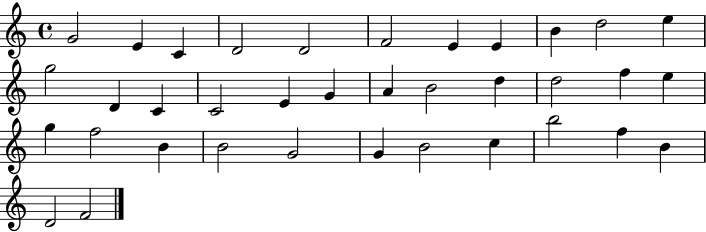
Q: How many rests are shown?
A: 0